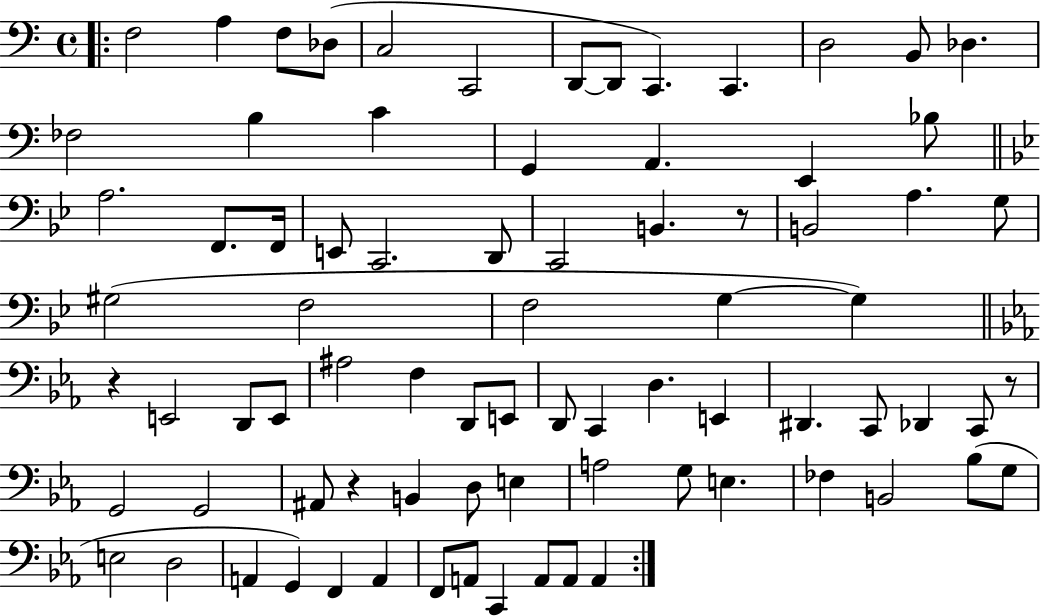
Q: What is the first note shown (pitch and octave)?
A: F3